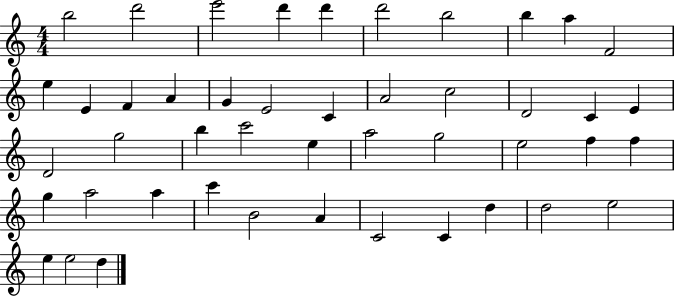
B5/h D6/h E6/h D6/q D6/q D6/h B5/h B5/q A5/q F4/h E5/q E4/q F4/q A4/q G4/q E4/h C4/q A4/h C5/h D4/h C4/q E4/q D4/h G5/h B5/q C6/h E5/q A5/h G5/h E5/h F5/q F5/q G5/q A5/h A5/q C6/q B4/h A4/q C4/h C4/q D5/q D5/h E5/h E5/q E5/h D5/q